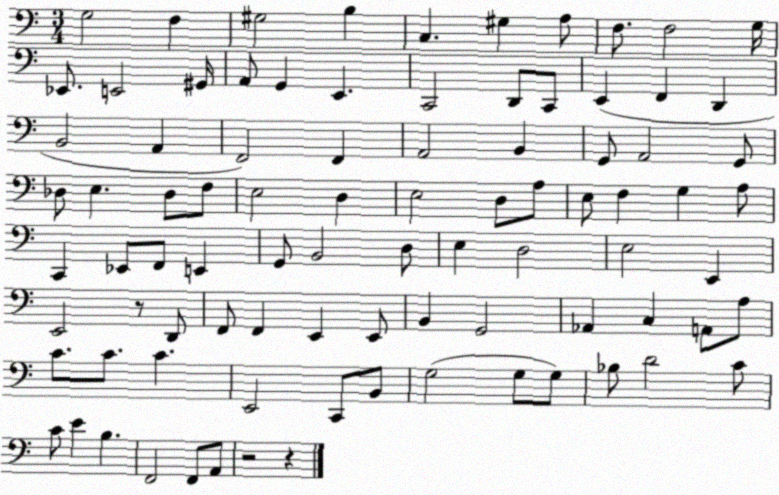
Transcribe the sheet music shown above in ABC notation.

X:1
T:
M:3/4
L:1/8
K:C clef=bass
G,4 F,2 | ^G,4 B,2 | C,3 ^G,2 A, | F,3/2 F,4 G,/2 |
_E,,3/2 =E,,4 ^G,,/2 | A,, G,,2 E,,3 | C,,4 D,, C,, | (E,,2 F,,2 D,,2 |
B,,4 A,,2 | F,,4) F,,2 | A,,4 B,,2 | G,, A,,4 G,, |
_D, E,3 _D, F, | E,4 D,2 | E,4 D, A, | E, F,2 G,2 A, |
C,,2 _E,, F,, =E,,2 | G,, B,,4 D, | E,2 D,4 | E,4 E,,2 |
E,,4 z D,, | F,, F,,2 E,,2 E,, | B,,2 G,,4 | _A,,2 C,2 =A,, =A, |
C3/2 C3/2 C3 | E,,4 C,, B,, | (G,4 G, G,) | _B, D4 C |
C E2 B,3 | F,,4 F,, A,, | z4 z2 |]